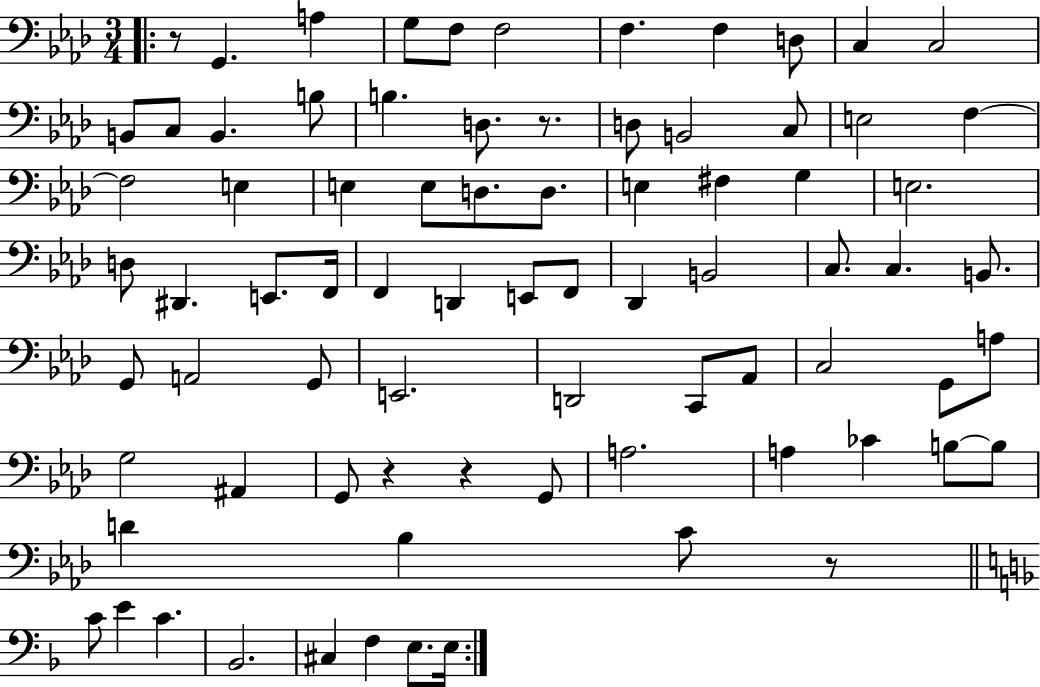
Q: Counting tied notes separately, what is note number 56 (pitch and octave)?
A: A#2